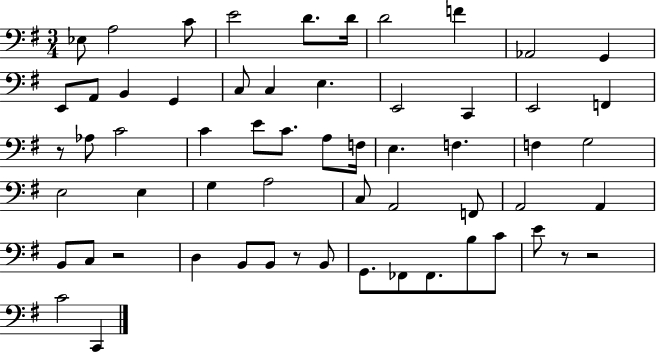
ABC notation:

X:1
T:
M:3/4
L:1/8
K:G clef=bass
_E, A,4 C | E4 D3/2 D/2 | D4 =F2 | _A,,4 G,,2 |
E,, A,, B,,2 G,,2 | C, C,2 E,3 | E,,4 C,,2 | E,,4 =F,,2 |
z _A, C4 | C2 E C3/2 A, =F,/2 | E,3 =F,3 | =F,2 G,4 |
E,4 E,2 | G,2 A,4 | C, A,,4 =F,, | A,,4 A,,2 |
B,, C, z4 | D,2 B,, B,, z B,, | G,,3/2 _F,, _F,,3/2 B, C | E z z4 |
C4 C,,2 |]